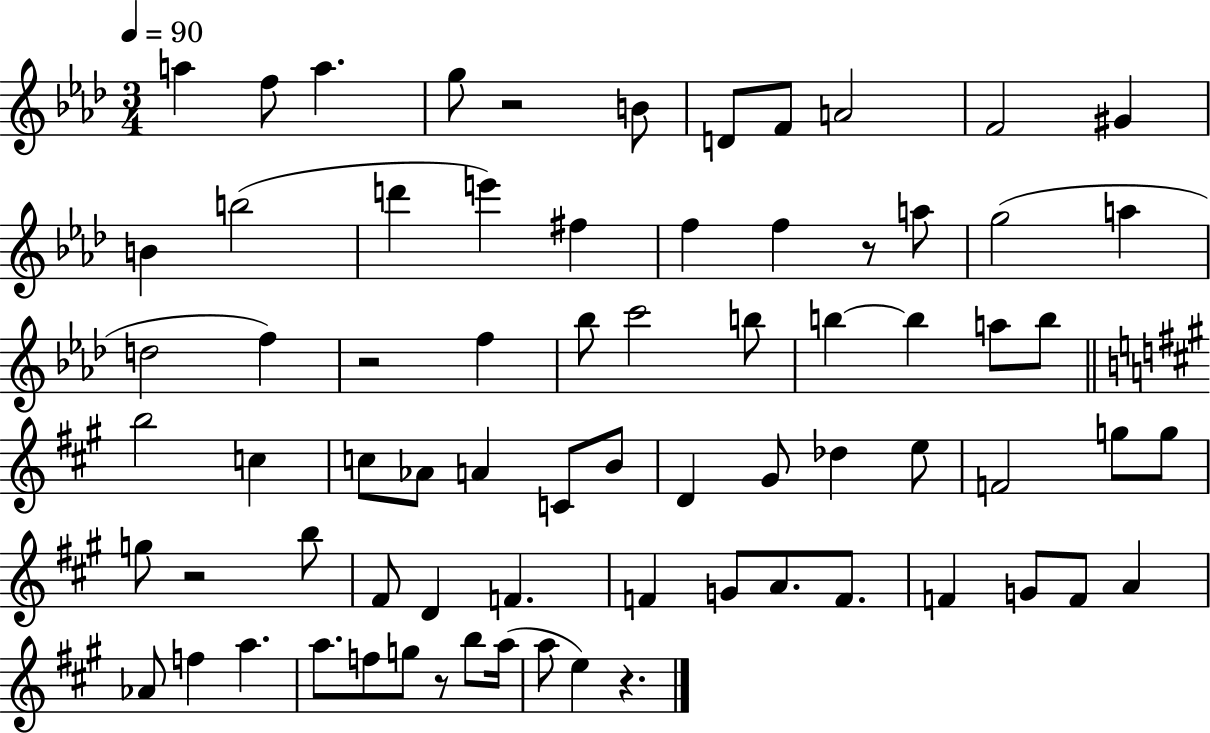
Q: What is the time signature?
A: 3/4